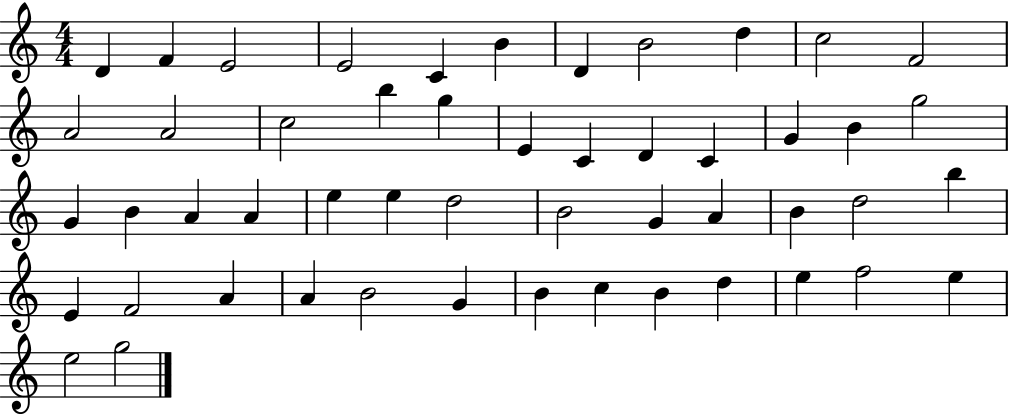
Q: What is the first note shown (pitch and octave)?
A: D4